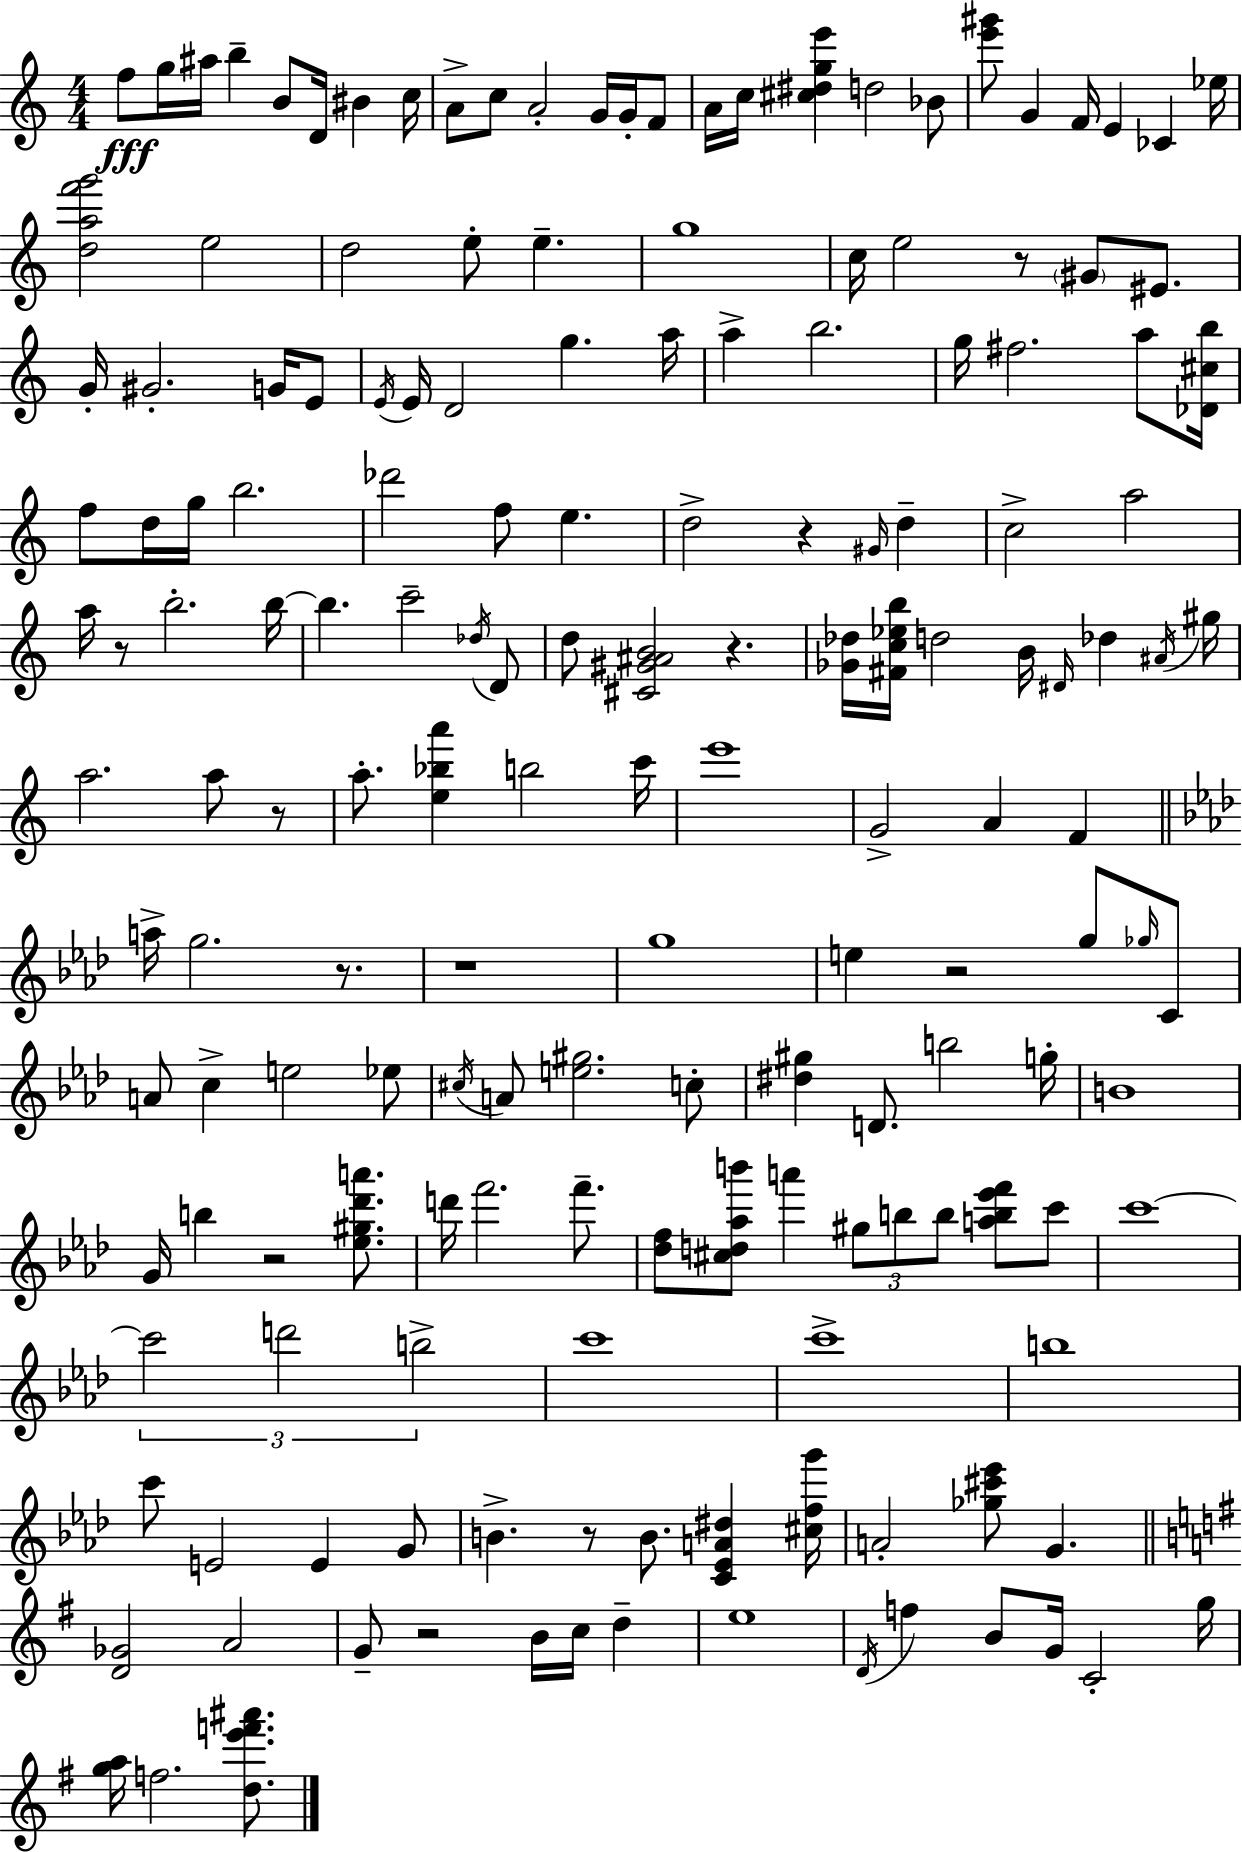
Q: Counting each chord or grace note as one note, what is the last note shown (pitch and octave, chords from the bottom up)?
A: [D5,E6,F6,A#6]